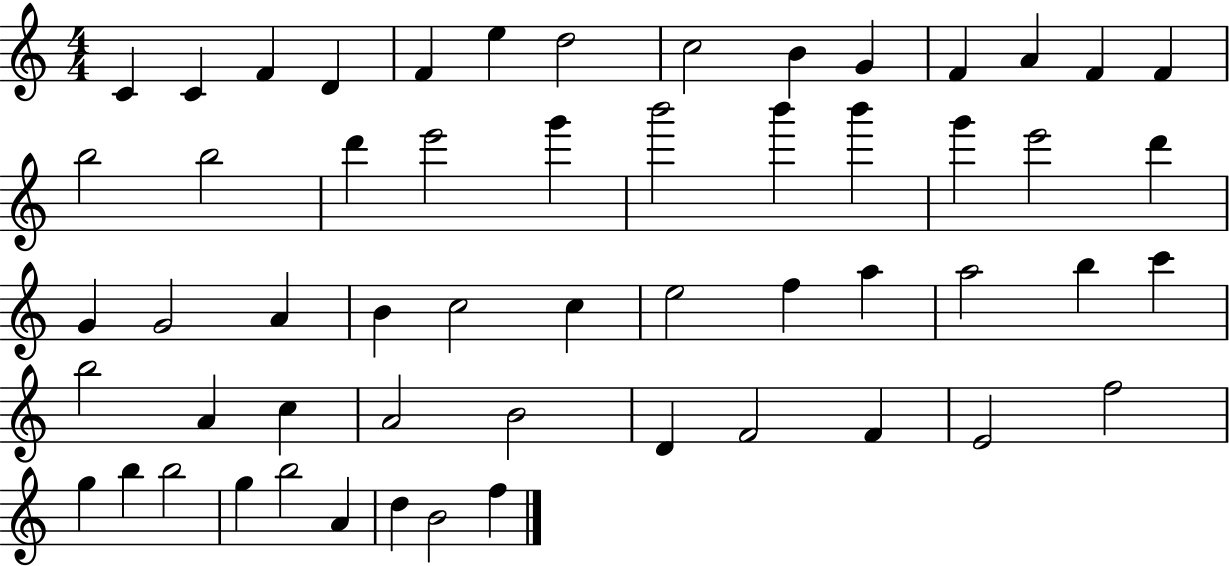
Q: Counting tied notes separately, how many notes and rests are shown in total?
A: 56